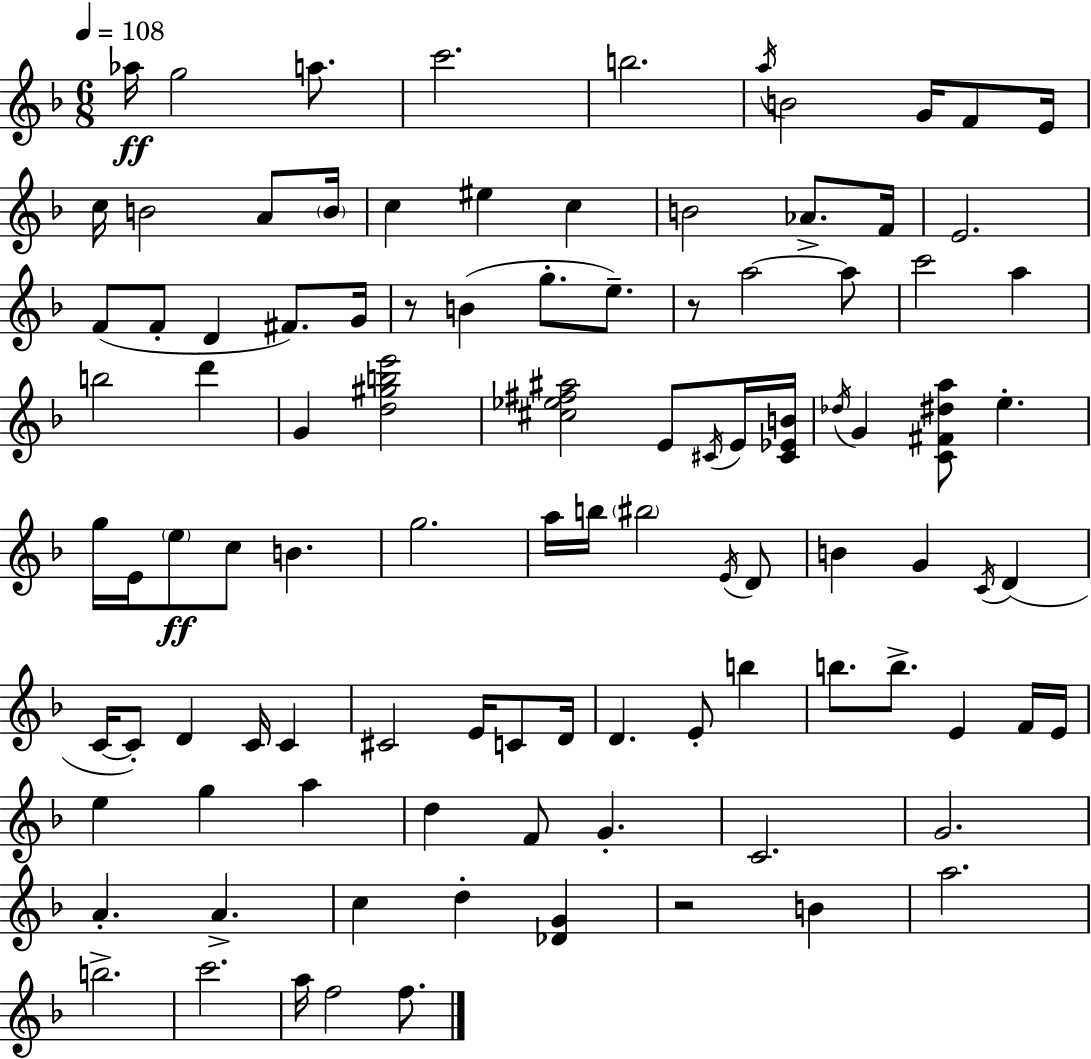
{
  \clef treble
  \numericTimeSignature
  \time 6/8
  \key f \major
  \tempo 4 = 108
  aes''16\ff g''2 a''8. | c'''2. | b''2. | \acciaccatura { a''16 } b'2 g'16 f'8 e'16 | \break c''16 b'2 a'8 \parenthesize b'16 | c''4 eis''4 c''4 | b'2 aes'8.-> f'16 | e'2. | \break f'8( f'8-. d'4 fis'8.) g'16 | r8 b'4( g''8.-. e''8.--) | r8 a''2~ a''8 | c'''2 a''4 | \break b''2 d'''4 | g'4 <d'' gis'' b'' e'''>2 | <cis'' ees'' fis'' ais''>2 e'8 \acciaccatura { cis'16 } e'16 <cis' ees' b'>16 | \acciaccatura { des''16 } g'4 <c' fis' dis'' a''>8 e''4.-. | \break g''16 e'16 \parenthesize e''8\ff c''8 b'4. | g''2. | a''16 b''16 \parenthesize bis''2 \acciaccatura { e'16 } d'8 | b'4 g'4 \acciaccatura { c'16 }( d'4 | \break c'16~ c'8-.) d'4 c'16 c'4 | cis'2 e'16 c'8 d'16 | d'4. e'8-. b''4 | b''8. b''8.-> e'4 f'16 e'16 | \break e''4 g''4 a''4 | d''4 f'8 g'4.-. | c'2. | g'2. | \break a'4.-. a'4.-> | c''4 d''4-. <des' g'>4 | r2 b'4 | a''2. | \break b''2.-> | c'''2. | a''16 f''2 f''8. | \bar "|."
}